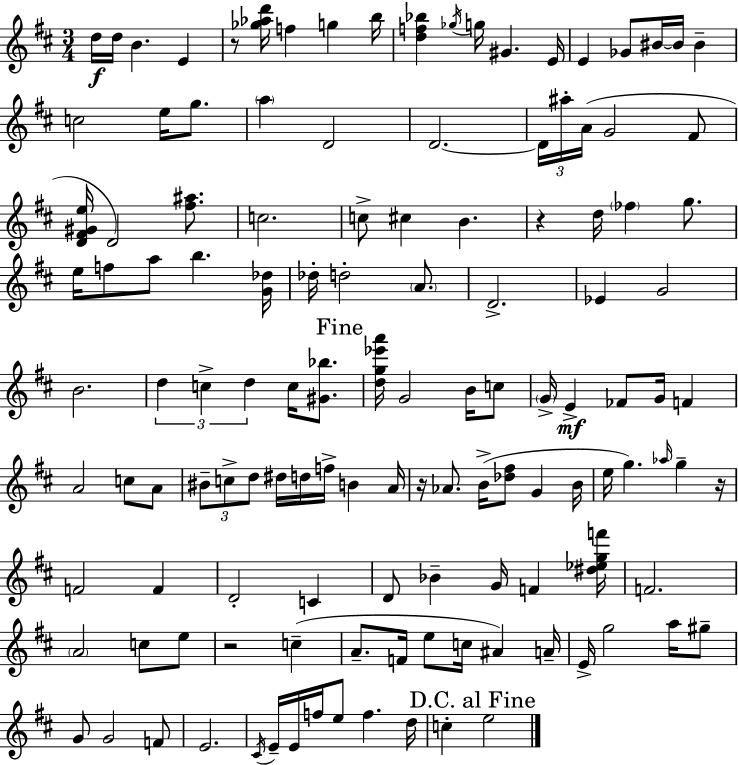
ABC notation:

X:1
T:
M:3/4
L:1/8
K:D
!f!d/2 d/2 B3 E2 | z [_g_ad']/2 =f2 =g2 b/2 | [d=f_b]2 {/_g/2} =g/2 ^G3 E/2 | E2 _G ^B/2- ^B/2 !tenuto!^B2 |
=c4 e/2 g3/2 | a2 D4 | D6- | (3D/2 .^a/2 (=A/2 G4 F |
[DF^Ge]/2 D4) [f^a]3/2 | =c6 | !accent!=c ^c2 B3 | z2 d/2 _f2 g3/2 |
e/2 =f a b3 [G_d]/2 | ._d/2 .=d4 A3/2 | !accent!D6 | _E2 G4 |
B6 | (3d2 !accent!=c2 d2 =c/2 [^G_b]3/2 "^Fine"| [dg_e'a']/2 G4 B/2 =c | !accent!G/2 !mf!!accent!E2 _F G/2 =F2 |
A4 =c A | (3!tenuto!^B !accent!=c d ^d/2 =d/2 !accent!=f/2 =B2 A/2 | z/2 _A3/2 (!accent!B/2 [_df] G2 B/2 | e/2 g3) {_a/2} !tenuto!g2 z/2 |
=F4 =F2 | .D4 =C2 | D !tenuto!_B2 G/2 =F2 [^d_eg=f']/2 | =F6 |
A4 =c e | z4 (!tenuto!=c2 | !tenuto!A3/2 =F/2 e =c/2 ^A2) !tenuto!=A/2 | !accent!E/2 g4 a/2 !tenuto!^g |
G G4 =F | E6 | {/C/2} !tenuto!E/2 E/2 =f/2 e =f3 d/2 | .=c2 e4 "^D.C. al Fine"|]